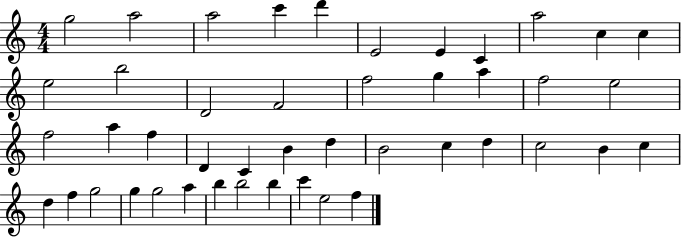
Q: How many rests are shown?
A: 0